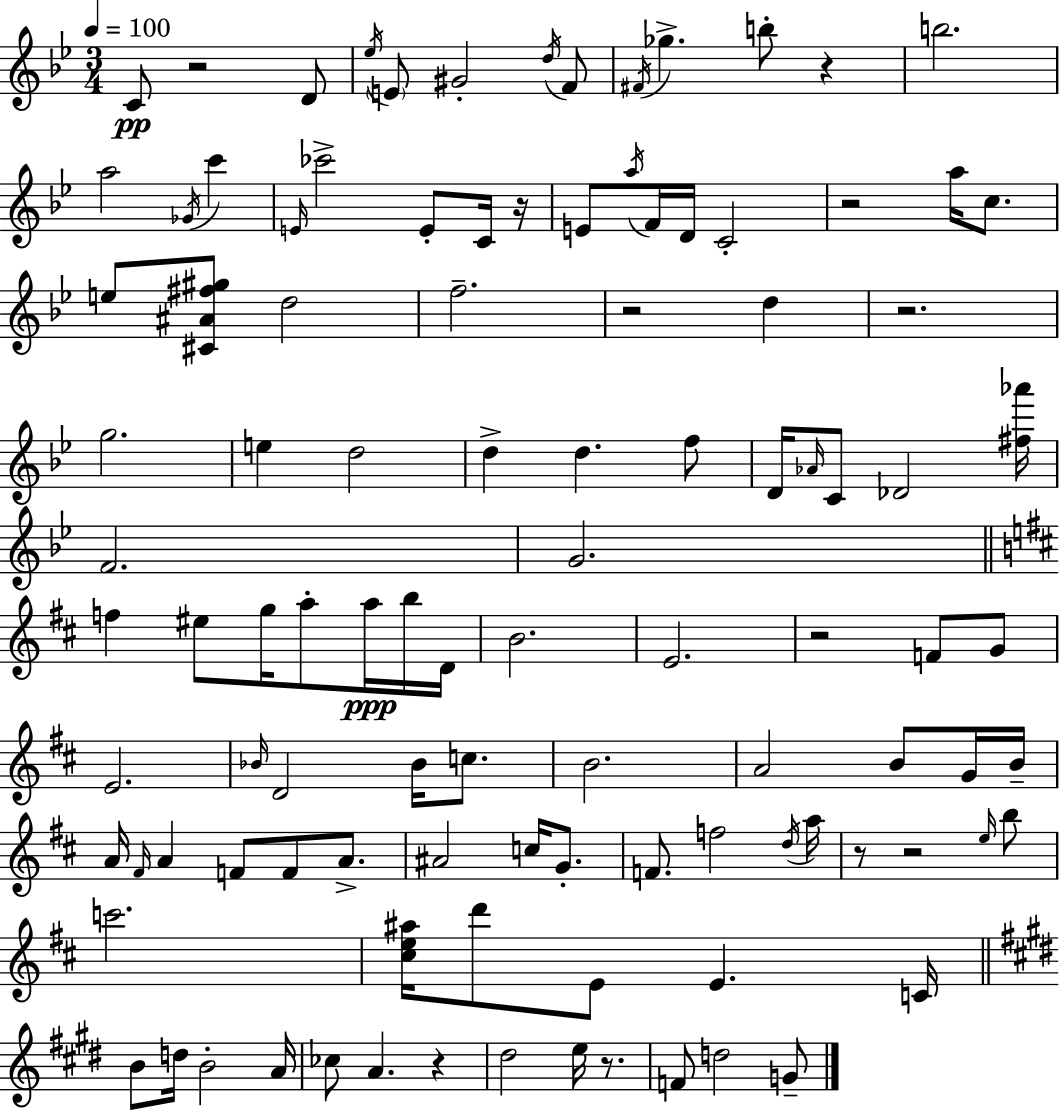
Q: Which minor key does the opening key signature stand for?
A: G minor